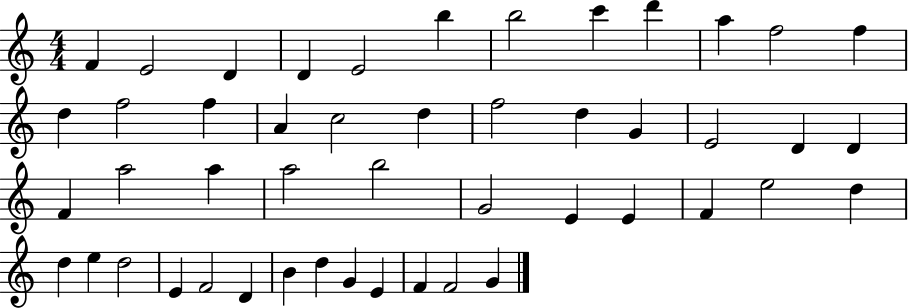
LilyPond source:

{
  \clef treble
  \numericTimeSignature
  \time 4/4
  \key c \major
  f'4 e'2 d'4 | d'4 e'2 b''4 | b''2 c'''4 d'''4 | a''4 f''2 f''4 | \break d''4 f''2 f''4 | a'4 c''2 d''4 | f''2 d''4 g'4 | e'2 d'4 d'4 | \break f'4 a''2 a''4 | a''2 b''2 | g'2 e'4 e'4 | f'4 e''2 d''4 | \break d''4 e''4 d''2 | e'4 f'2 d'4 | b'4 d''4 g'4 e'4 | f'4 f'2 g'4 | \break \bar "|."
}